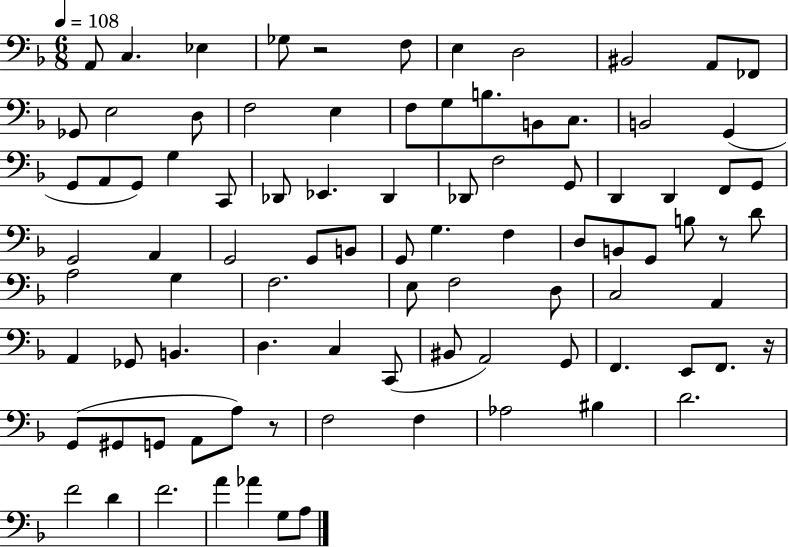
{
  \clef bass
  \numericTimeSignature
  \time 6/8
  \key f \major
  \tempo 4 = 108
  a,8 c4. ees4 | ges8 r2 f8 | e4 d2 | bis,2 a,8 fes,8 | \break ges,8 e2 d8 | f2 e4 | f8 g8 b8. b,8 c8. | b,2 g,4( | \break g,8 a,8 g,8) g4 c,8 | des,8 ees,4. des,4 | des,8 f2 g,8 | d,4 d,4 f,8 g,8 | \break g,2 a,4 | g,2 g,8 b,8 | g,8 g4. f4 | d8 b,8 g,8 b8 r8 d'8 | \break a2 g4 | f2. | e8 f2 d8 | c2 a,4 | \break a,4 ges,8 b,4. | d4. c4 c,8( | bis,8 a,2) g,8 | f,4. e,8 f,8. r16 | \break g,8( gis,8 g,8 a,8 a8) r8 | f2 f4 | aes2 bis4 | d'2. | \break f'2 d'4 | f'2. | a'4 aes'4 g8 a8 | \bar "|."
}